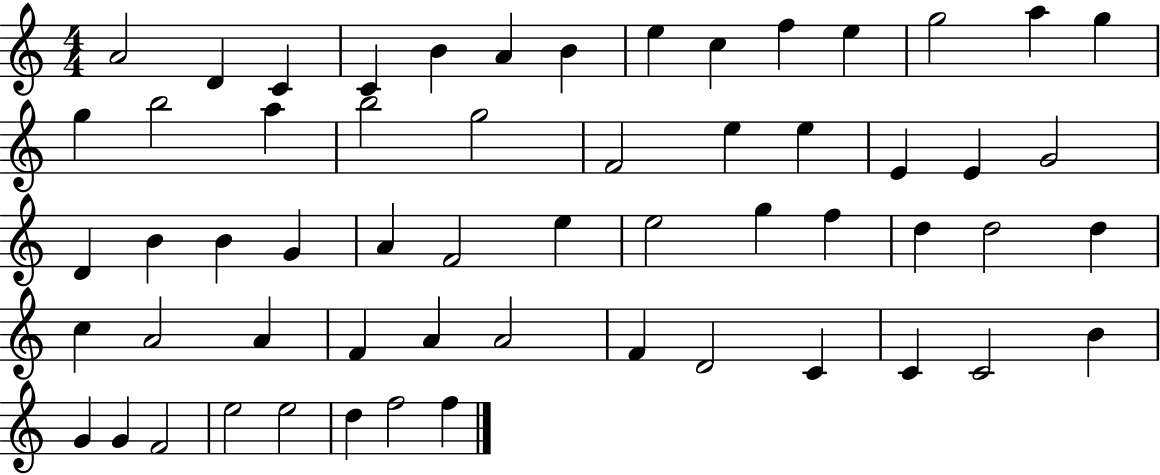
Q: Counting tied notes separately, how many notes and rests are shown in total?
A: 58